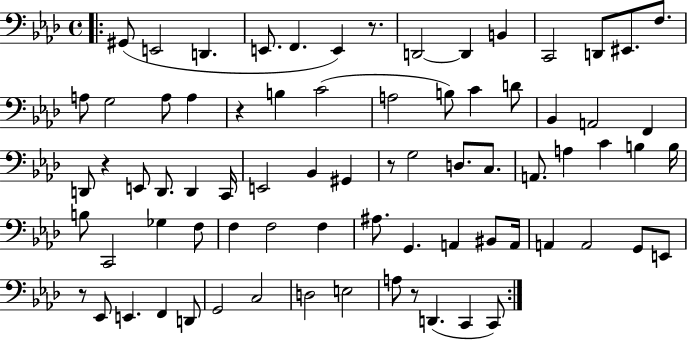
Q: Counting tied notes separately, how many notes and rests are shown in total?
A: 76